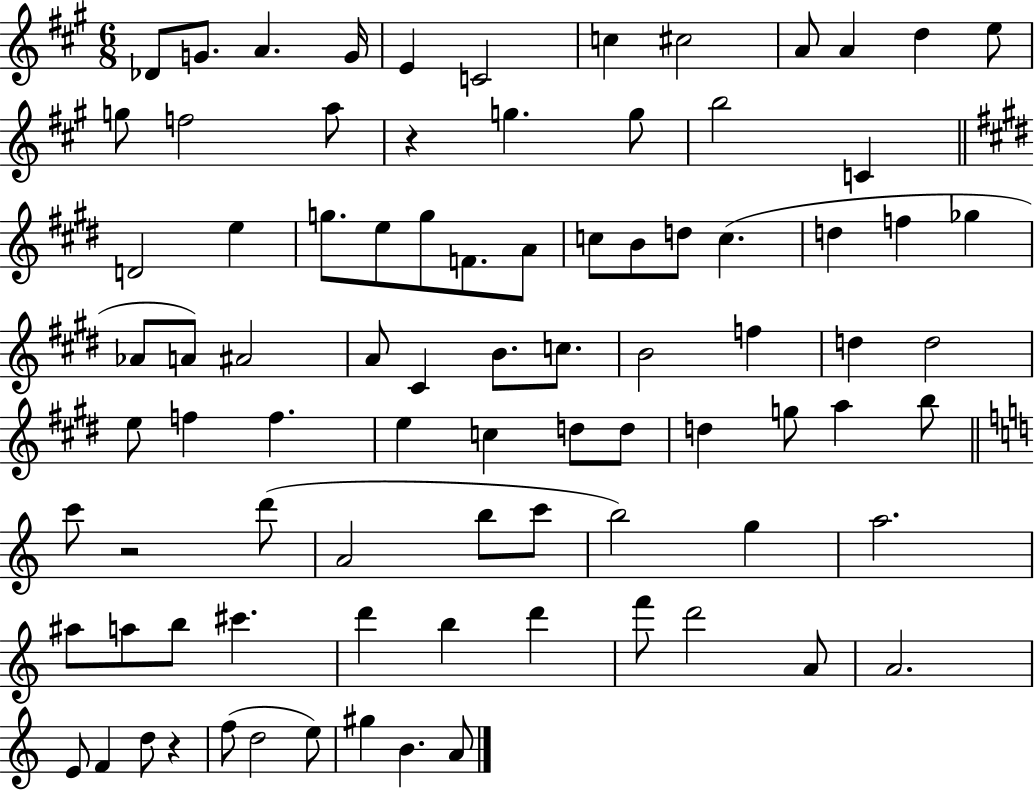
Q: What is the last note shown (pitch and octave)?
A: A4